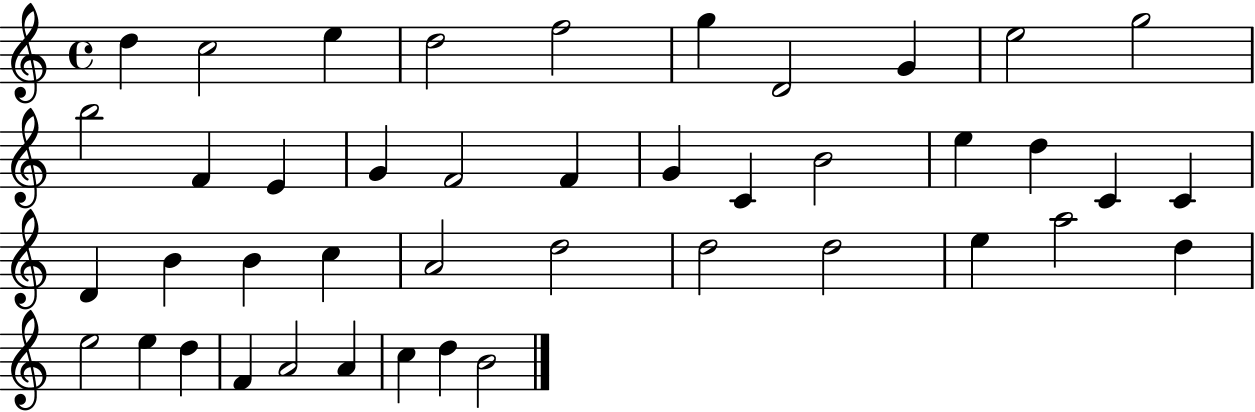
{
  \clef treble
  \time 4/4
  \defaultTimeSignature
  \key c \major
  d''4 c''2 e''4 | d''2 f''2 | g''4 d'2 g'4 | e''2 g''2 | \break b''2 f'4 e'4 | g'4 f'2 f'4 | g'4 c'4 b'2 | e''4 d''4 c'4 c'4 | \break d'4 b'4 b'4 c''4 | a'2 d''2 | d''2 d''2 | e''4 a''2 d''4 | \break e''2 e''4 d''4 | f'4 a'2 a'4 | c''4 d''4 b'2 | \bar "|."
}